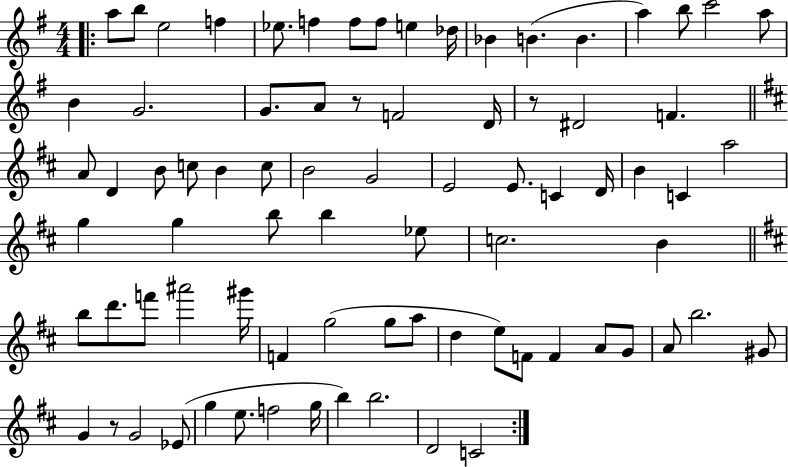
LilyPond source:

{
  \clef treble
  \numericTimeSignature
  \time 4/4
  \key g \major
  \repeat volta 2 { \bar ".|:" a''8 b''8 e''2 f''4 | ees''8. f''4 f''8 f''8 e''4 des''16 | bes'4 b'4.( b'4. | a''4) b''8 c'''2 a''8 | \break b'4 g'2. | g'8. a'8 r8 f'2 d'16 | r8 dis'2 f'4. | \bar "||" \break \key d \major a'8 d'4 b'8 c''8 b'4 c''8 | b'2 g'2 | e'2 e'8. c'4 d'16 | b'4 c'4 a''2 | \break g''4 g''4 b''8 b''4 ees''8 | c''2. b'4 | \bar "||" \break \key d \major b''8 d'''8. f'''8 ais'''2 gis'''16 | f'4 g''2( g''8 a''8 | d''4 e''8) f'8 f'4 a'8 g'8 | a'8 b''2. gis'8 | \break g'4 r8 g'2 ees'8( | g''4 e''8. f''2 g''16 | b''4) b''2. | d'2 c'2 | \break }
}